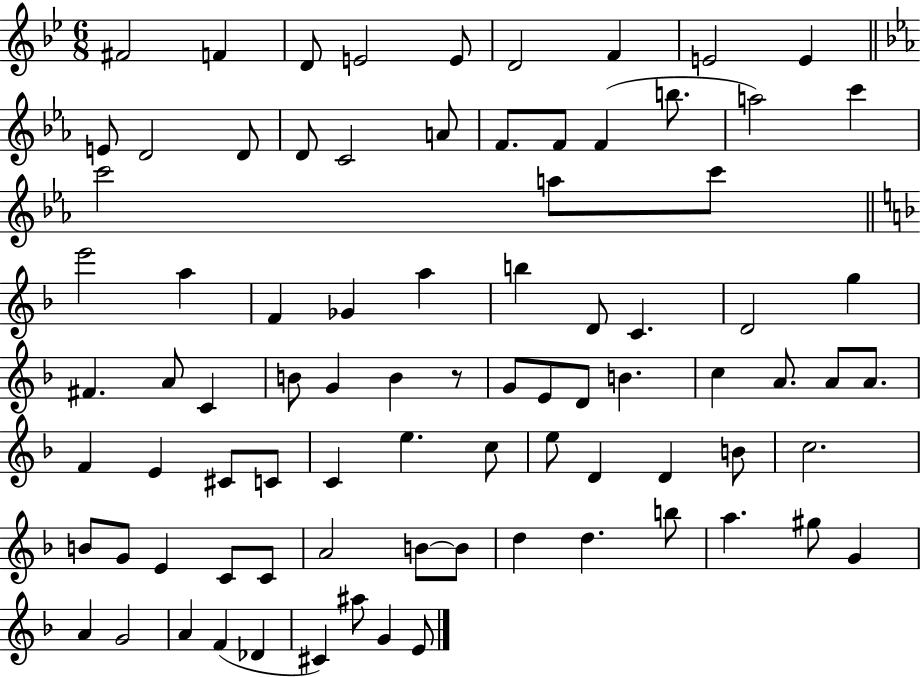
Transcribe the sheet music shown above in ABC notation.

X:1
T:
M:6/8
L:1/8
K:Bb
^F4 =F2 | D =E4 =E | D4 F2 | =E4 =E2 ||
K:Cm
=E D4 D | D C4 =A | F3/2 F (F2 =b3/2 | =a4) c'2 |
c'4 =a c' ||
K:F
e'4 a2 | F2 _G2 a2 | =b2 D C3 | D4 g2 |
^F3 A C2 | =B G2 =B2 z | G E D =B3 | c2 A3/2 A A3/2 |
F2 E2 ^C =C | C2 e3 c | e D2 D2 =B | c6 |
=B G E2 C C | A4 =B- =B | d2 d3 =b | a3 ^g =G2 |
A2 G4 | A2 (F2 _D2 | ^C2) ^a G2 E |]